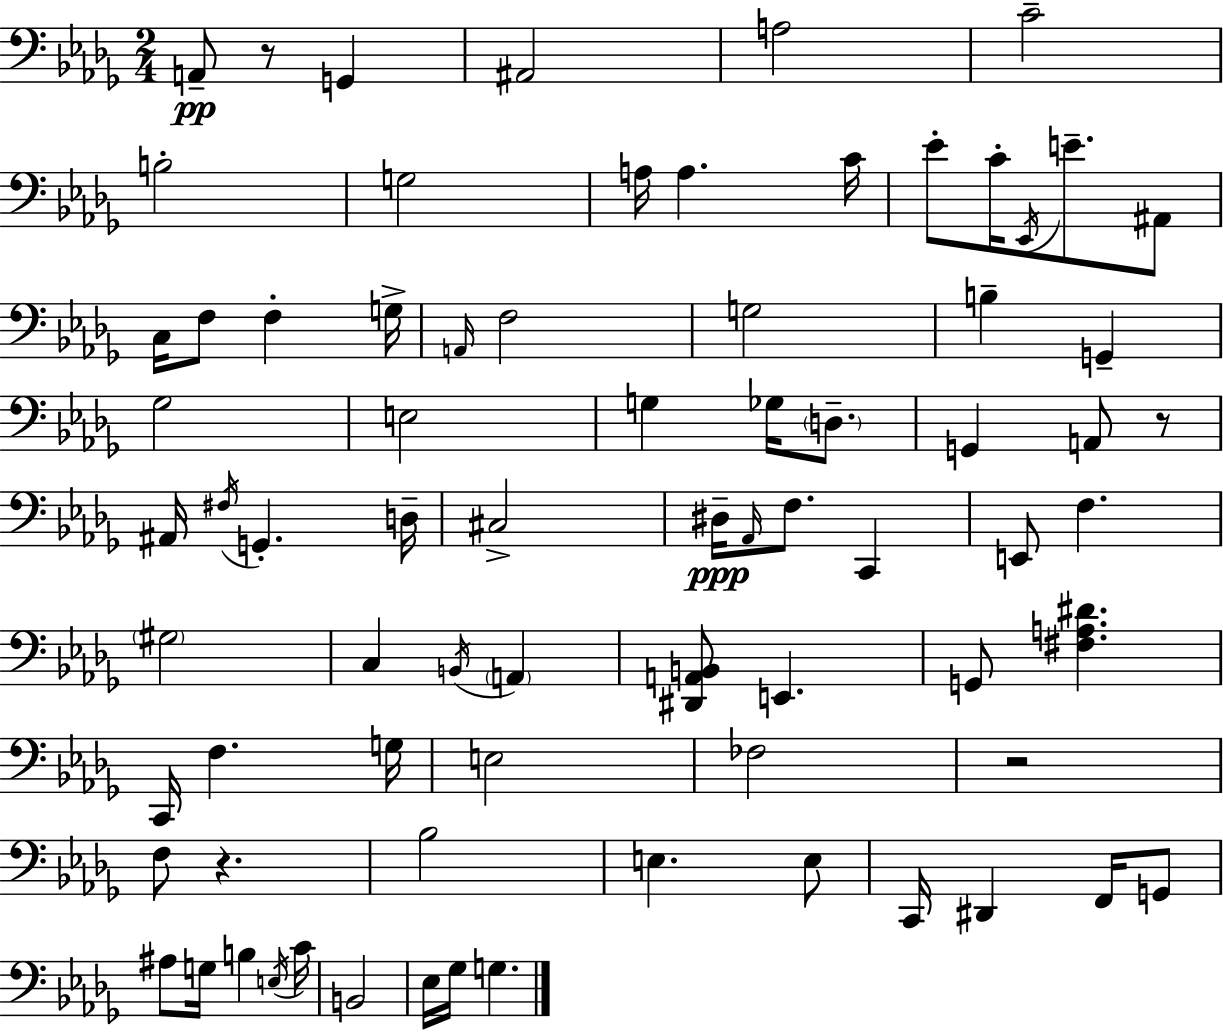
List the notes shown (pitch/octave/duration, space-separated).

A2/e R/e G2/q A#2/h A3/h C4/h B3/h G3/h A3/s A3/q. C4/s Eb4/e C4/s {Eb2/s} E4/e. A#2/e C3/s F3/e F3/q G3/s {A2/s} F3/h G3/h B3/q G2/q Gb3/h E3/h G3/q Gb3/s D3/e. G2/q A2/e R/e A#2/s {F#3/s} G2/q. D3/s C#3/h D#3/s {Ab2/s} F3/e. C2/q E2/e F3/q. G#3/h C3/q {B2/s} A2/q [D#2,A2,B2]/e E2/q. G2/e [F#3,A3,D#4]/q. C2/s F3/q. G3/s E3/h Fb3/h R/h F3/e R/q. Bb3/h E3/q. E3/e C2/s D#2/q F2/s G2/e A#3/e G3/s B3/q {E3/s} C4/s B2/h Eb3/s Gb3/s G3/q.